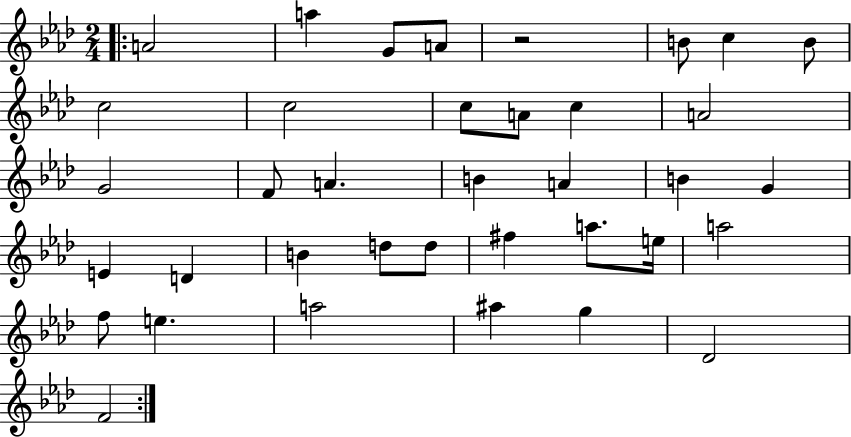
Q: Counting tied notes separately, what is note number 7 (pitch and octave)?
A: B4